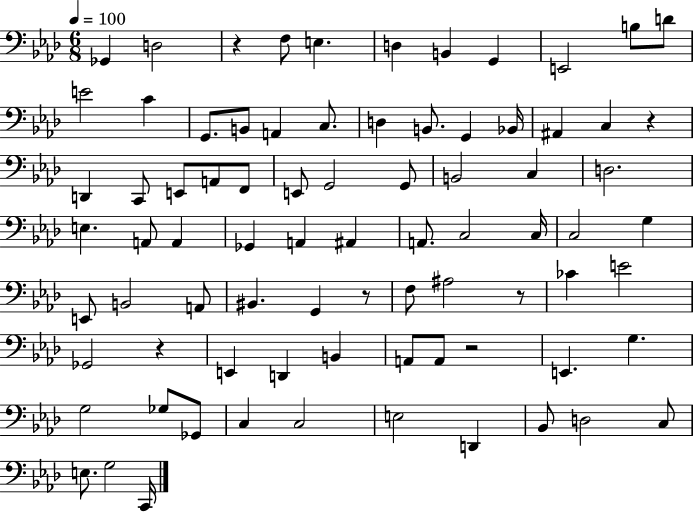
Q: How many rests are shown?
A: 6